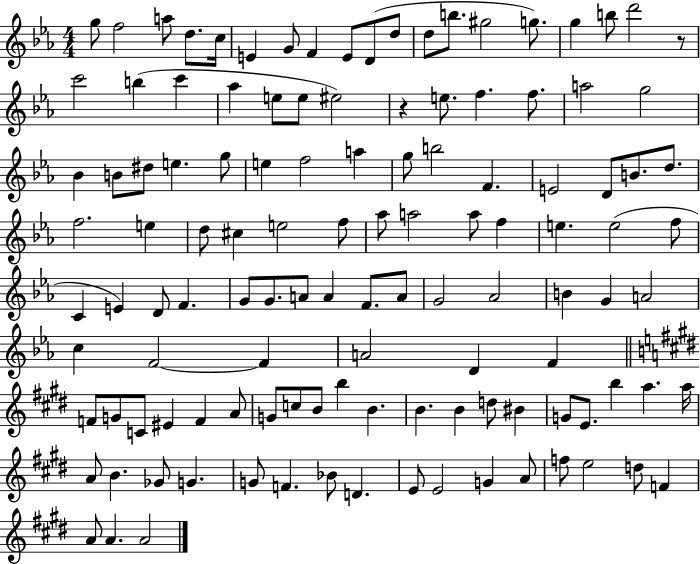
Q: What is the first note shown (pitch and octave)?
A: G5